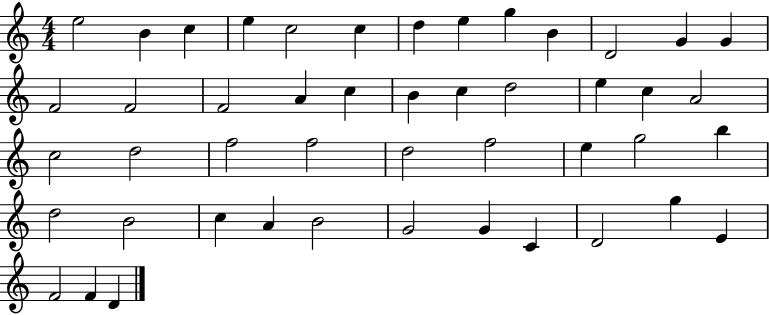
{
  \clef treble
  \numericTimeSignature
  \time 4/4
  \key c \major
  e''2 b'4 c''4 | e''4 c''2 c''4 | d''4 e''4 g''4 b'4 | d'2 g'4 g'4 | \break f'2 f'2 | f'2 a'4 c''4 | b'4 c''4 d''2 | e''4 c''4 a'2 | \break c''2 d''2 | f''2 f''2 | d''2 f''2 | e''4 g''2 b''4 | \break d''2 b'2 | c''4 a'4 b'2 | g'2 g'4 c'4 | d'2 g''4 e'4 | \break f'2 f'4 d'4 | \bar "|."
}